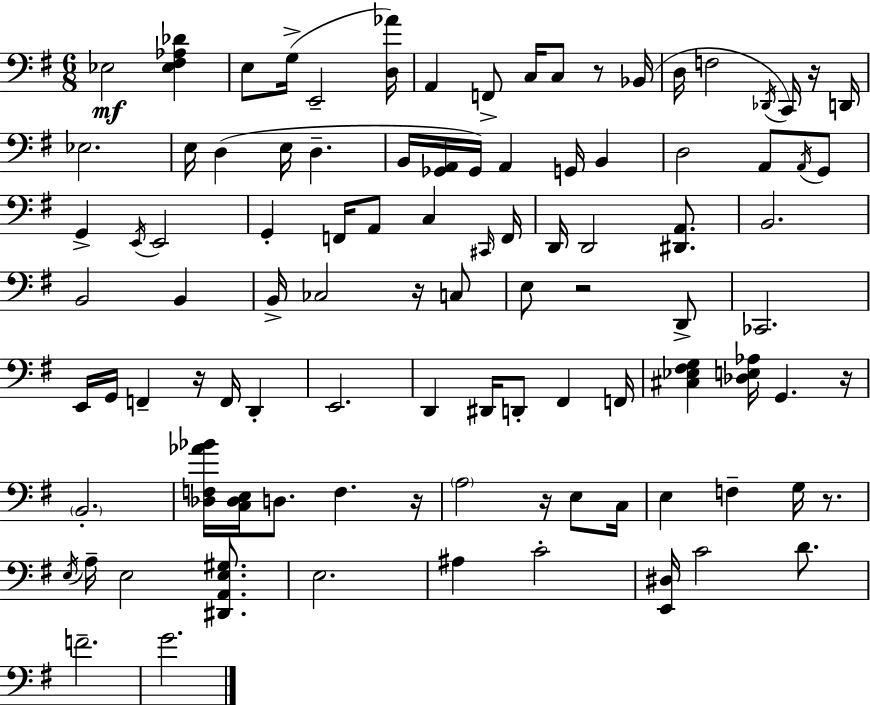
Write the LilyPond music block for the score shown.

{
  \clef bass
  \numericTimeSignature
  \time 6/8
  \key e \minor
  ees2\mf <ees fis aes des'>4 | e8 g16->( e,2-- <d aes'>16) | a,4 f,8-> c16 c8 r8 bes,16( | d16 f2 \acciaccatura { des,16 }) c,16 r16 d,16 | \break ees2. | e16 d4( e16 d4.-- | b,16 <ges, a,>16 ges,16) a,4 g,16 b,4 | d2 a,8 \acciaccatura { a,16 } g,8 | \break g,4-> \acciaccatura { e,16 } e,2 | g,4-. f,16 a,8 c4 \grace { cis,16 } f,16 | d,16 d,2 <dis, a,>8. | b,2. | \break b,2 b,4 | b,16-> ces2 r16 c8 | e8 r2 d,8-> | ces,2. | \break e,16 g,16 f,4-- r16 f,16 d,4-. | e,2. | d,4 dis,16 d,8-. fis,4 f,16 | <cis ees fis g>4 <des e aes>16 g,4. r16 | \break \parenthesize b,2.-. | <des f aes' bes'>16 <c des e>16 d8. f4. r16 | \parenthesize a2 r16 e8 c16 | e4 f4-- g16 r8. | \break \acciaccatura { e16 } a16-- e2 <dis, a, e gis>8. | e2. | ais4 c'2-. | <e, dis>16 c'2 d'8. | \break f'2.-- | g'2. | \bar "|."
}